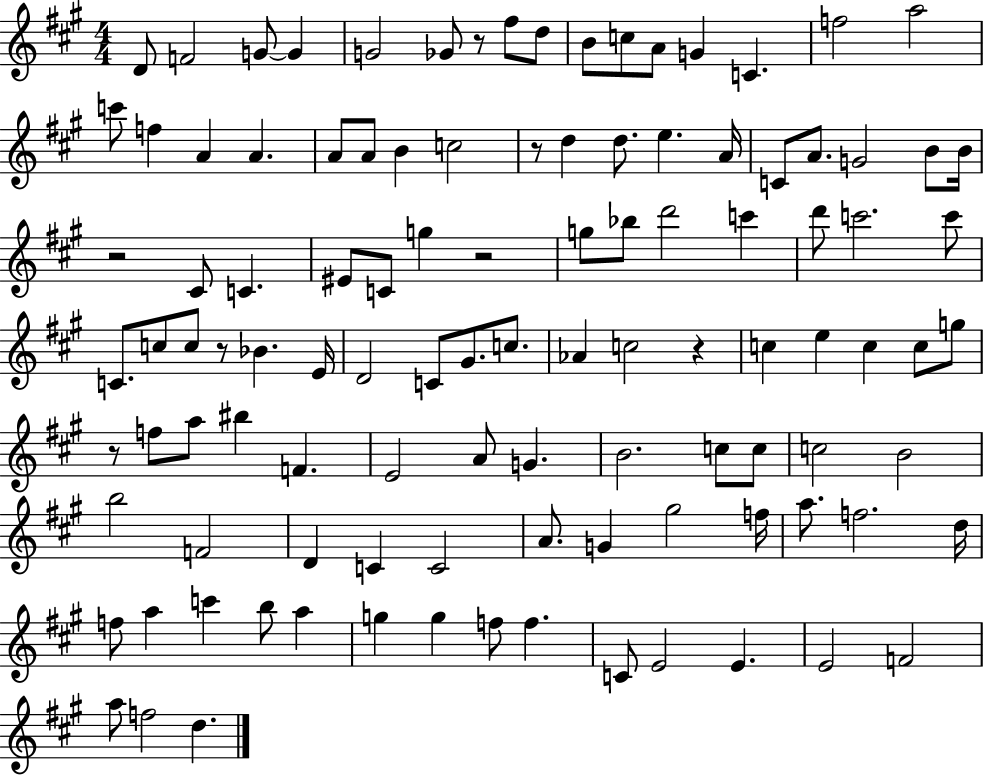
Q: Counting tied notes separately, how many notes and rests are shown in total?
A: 108